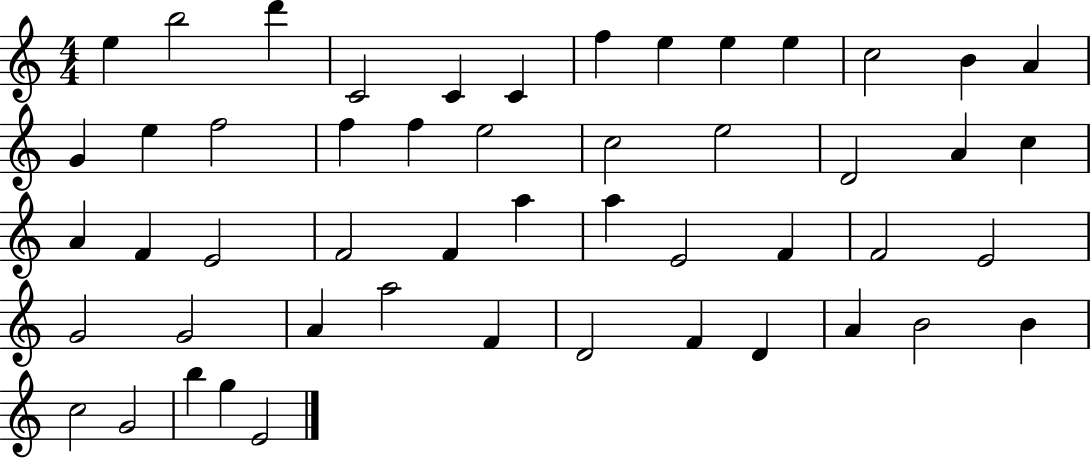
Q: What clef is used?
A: treble